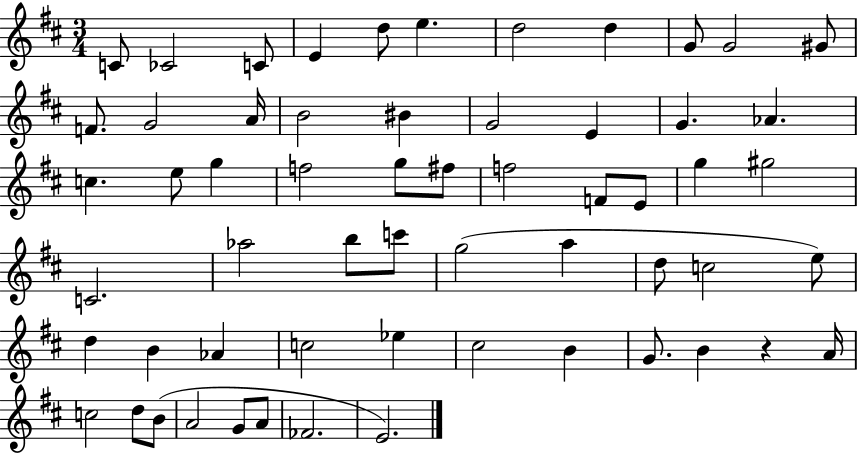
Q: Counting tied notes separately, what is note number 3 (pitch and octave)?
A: C4